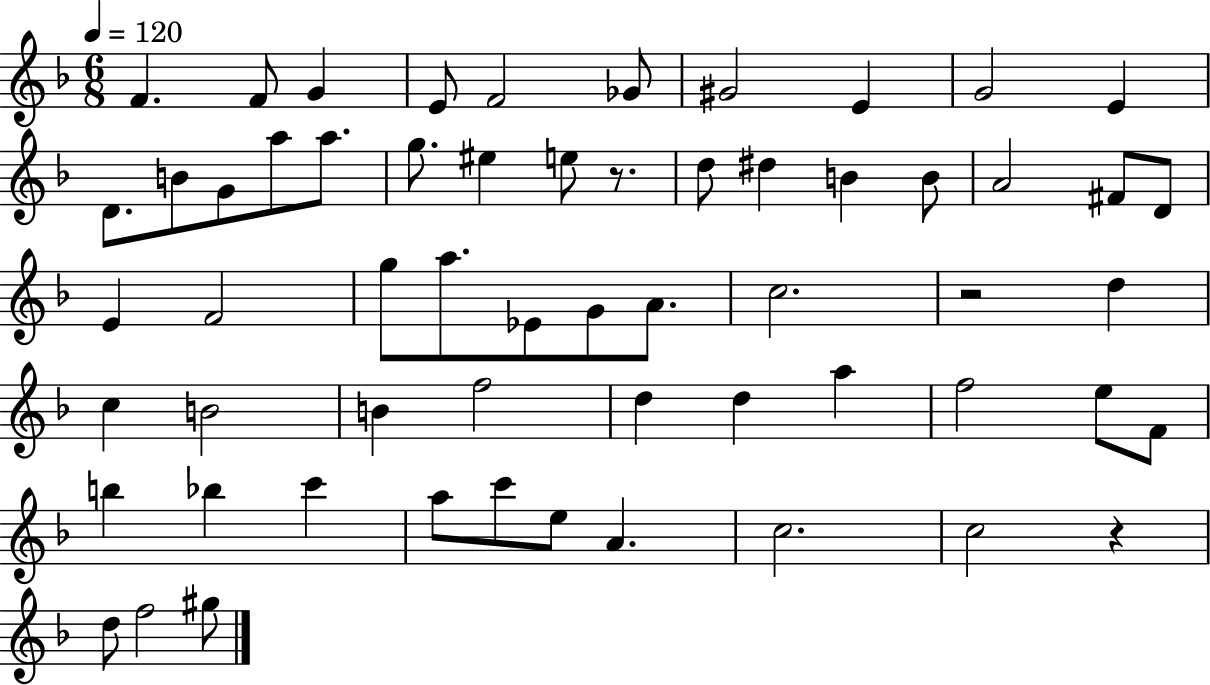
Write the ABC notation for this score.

X:1
T:
M:6/8
L:1/8
Q:1/4=120
K:F
F3 F G2 | E F4 _G | ^G4 E2 | G4 E2 |
D3/2 =B G a a3/2 | g3/2 ^e2 =e z3/2 | d ^d2 =B2 =B | A4 ^F D |
E2 F4 | g a3/2 _E G A3/2 | c6 | z4 d2 |
c2 =B4 | =B2 f4 | d2 d2 a2 | f4 e F |
=b2 _b2 c'2 | a c' e A3 | c6 | c4 z2 |
d f4 ^g |]